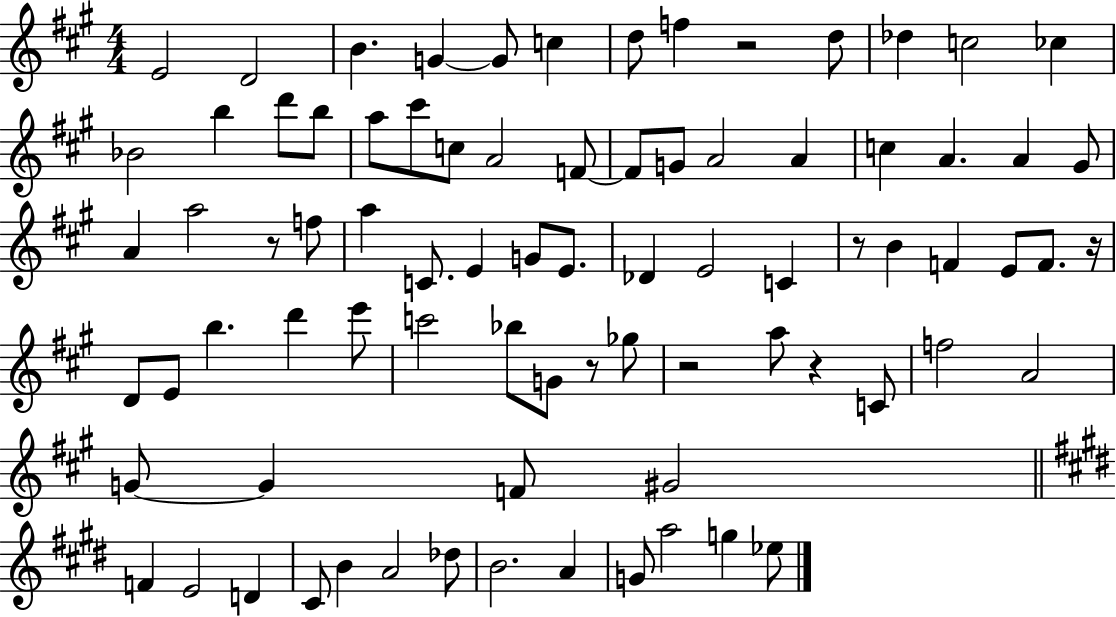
E4/h D4/h B4/q. G4/q G4/e C5/q D5/e F5/q R/h D5/e Db5/q C5/h Cb5/q Bb4/h B5/q D6/e B5/e A5/e C#6/e C5/e A4/h F4/e F4/e G4/e A4/h A4/q C5/q A4/q. A4/q G#4/e A4/q A5/h R/e F5/e A5/q C4/e. E4/q G4/e E4/e. Db4/q E4/h C4/q R/e B4/q F4/q E4/e F4/e. R/s D4/e E4/e B5/q. D6/q E6/e C6/h Bb5/e G4/e R/e Gb5/e R/h A5/e R/q C4/e F5/h A4/h G4/e G4/q F4/e G#4/h F4/q E4/h D4/q C#4/e B4/q A4/h Db5/e B4/h. A4/q G4/e A5/h G5/q Eb5/e